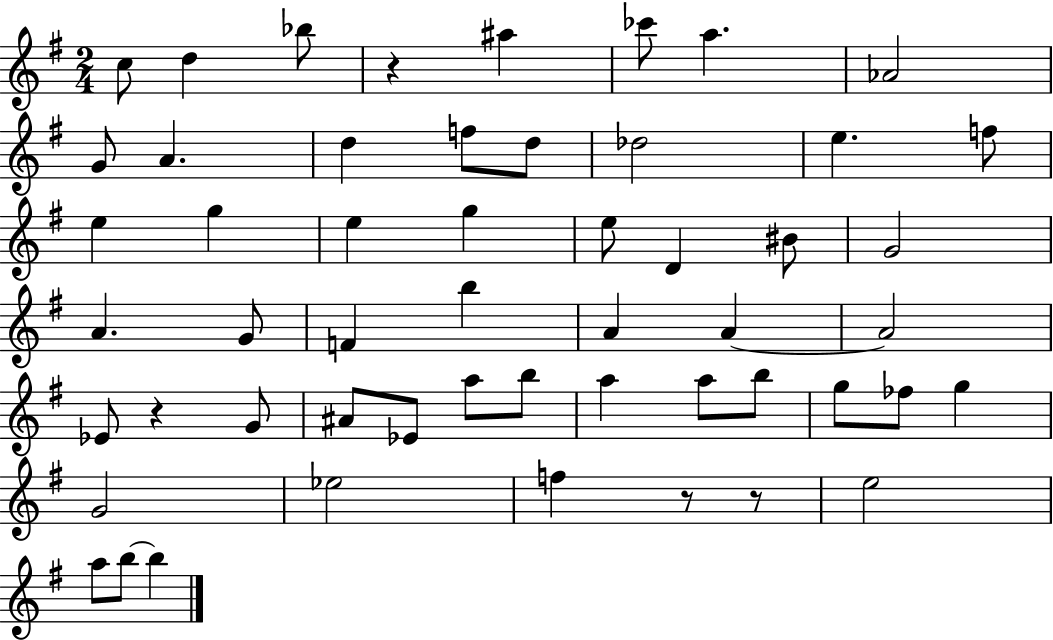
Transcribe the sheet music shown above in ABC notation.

X:1
T:
M:2/4
L:1/8
K:G
c d2 _b | z2 ^a2 | _c' a3 | _A4 |
G A3 | d2 =f d | _d4 | e3 =f |
e2 g2 | e2 g2 | e D2 ^B | G4 |
A3 G | =F2 b2 | A2 A2- | A4 |
_E z2 G | ^A _E =a b | a2 a b | g _f g2 |
G4 | _e4 | =f2 z z | e4 |
a b- b2 |]